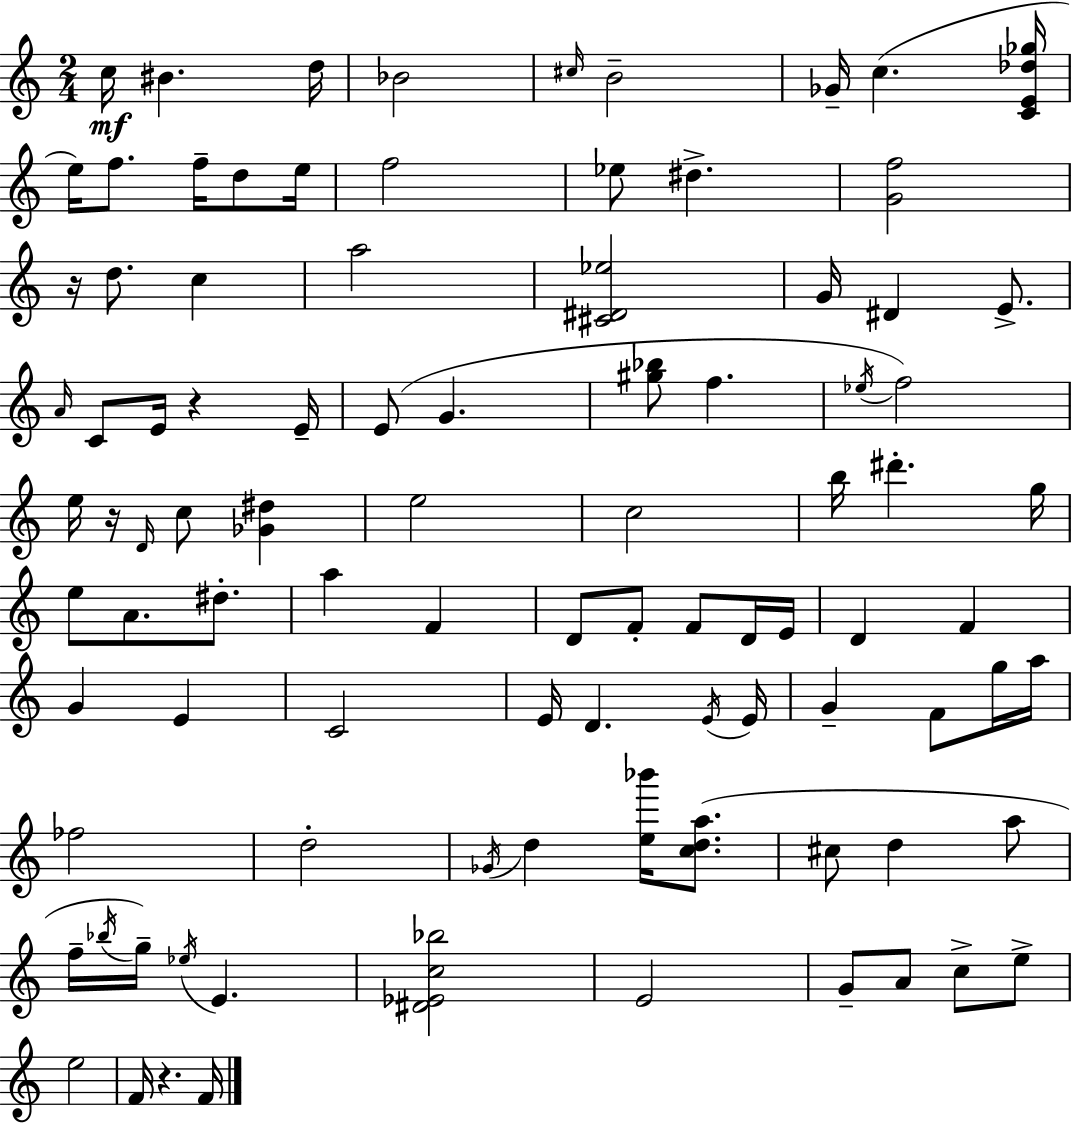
{
  \clef treble
  \numericTimeSignature
  \time 2/4
  \key a \minor
  c''16\mf bis'4. d''16 | bes'2 | \grace { cis''16 } b'2-- | ges'16-- c''4.( <c' e' des'' ges''>16 | \break e''16) f''8. f''16-- d''8 e''16 | f''2 | ees''8 dis''4.-> | <g' f''>2 | \break r16 d''8. c''4 | a''2 | <cis' dis' ees''>2 | g'16 dis'4 e'8.-> | \break \grace { a'16 } c'8 e'16 r4 e'16-- | e'8( g'4. | <gis'' bes''>8 f''4. | \acciaccatura { ees''16 } f''2) | \break e''16 r16 \grace { d'16 } c''8 <ges' dis''>4 | e''2 | c''2 | b''16 dis'''4.-. g''16 | \break e''8 a'8. dis''8.-. | a''4 f'4 | d'8 f'8-. f'8 d'16 e'16 | d'4 f'4 | \break g'4 e'4 | c'2 | e'16 d'4. \acciaccatura { e'16 } e'16 | g'4-- f'8 g''16 a''16 | \break fes''2 | d''2-. | \acciaccatura { ges'16 } d''4 <e'' bes'''>16 <c'' d'' a''>8.( | cis''8 d''4 a''8 | \break f''16-- \acciaccatura { bes''16 }) g''16-- \acciaccatura { ees''16 } e'4. | <dis' ees' c'' bes''>2 | e'2 | g'8-- a'8 c''8-> e''8-> | \break e''2 | f'16 r4. f'16 | \bar "|."
}